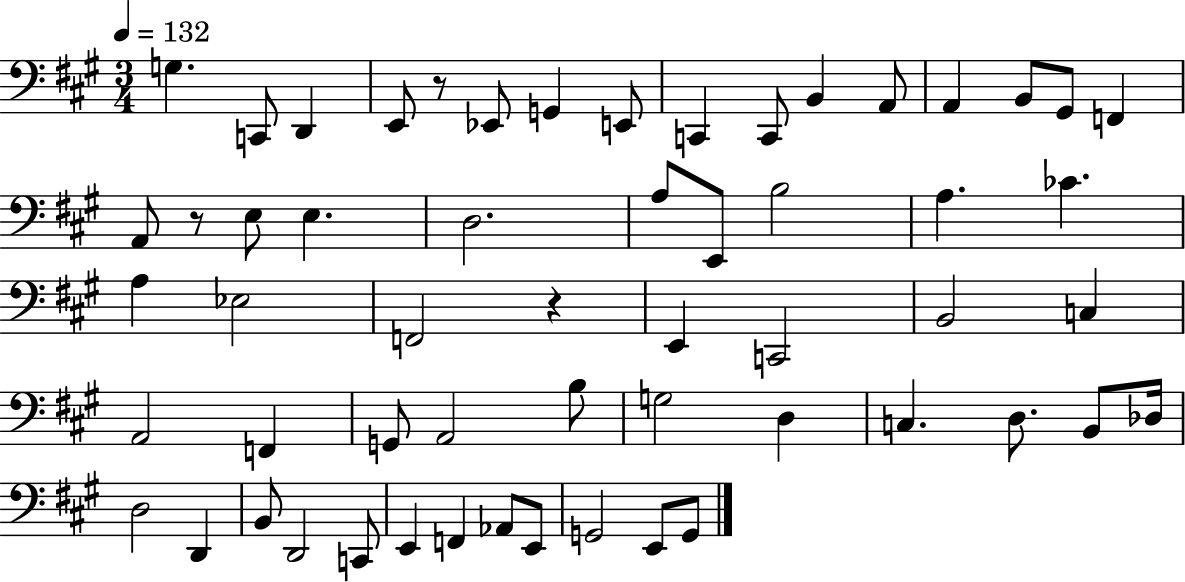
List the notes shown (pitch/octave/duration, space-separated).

G3/q. C2/e D2/q E2/e R/e Eb2/e G2/q E2/e C2/q C2/e B2/q A2/e A2/q B2/e G#2/e F2/q A2/e R/e E3/e E3/q. D3/h. A3/e E2/e B3/h A3/q. Cb4/q. A3/q Eb3/h F2/h R/q E2/q C2/h B2/h C3/q A2/h F2/q G2/e A2/h B3/e G3/h D3/q C3/q. D3/e. B2/e Db3/s D3/h D2/q B2/e D2/h C2/e E2/q F2/q Ab2/e E2/e G2/h E2/e G2/e